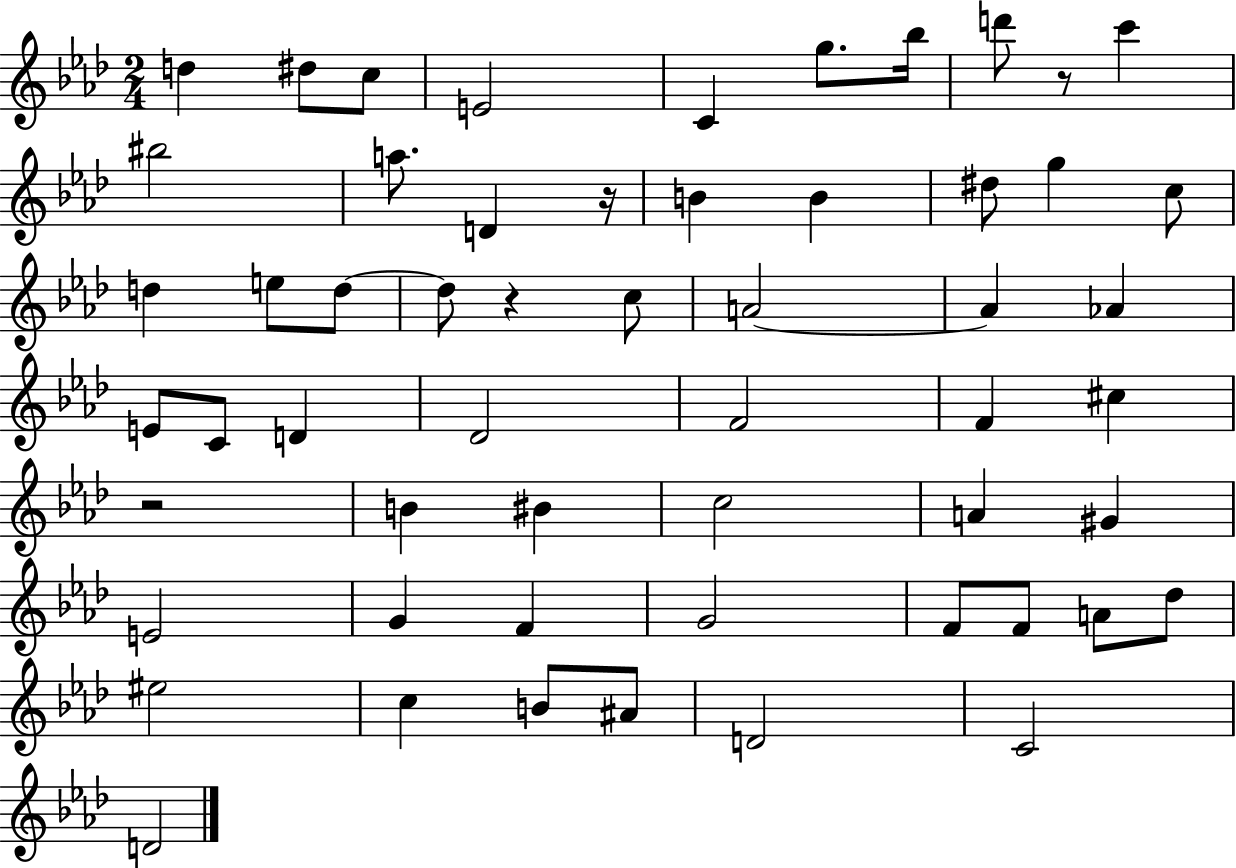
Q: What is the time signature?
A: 2/4